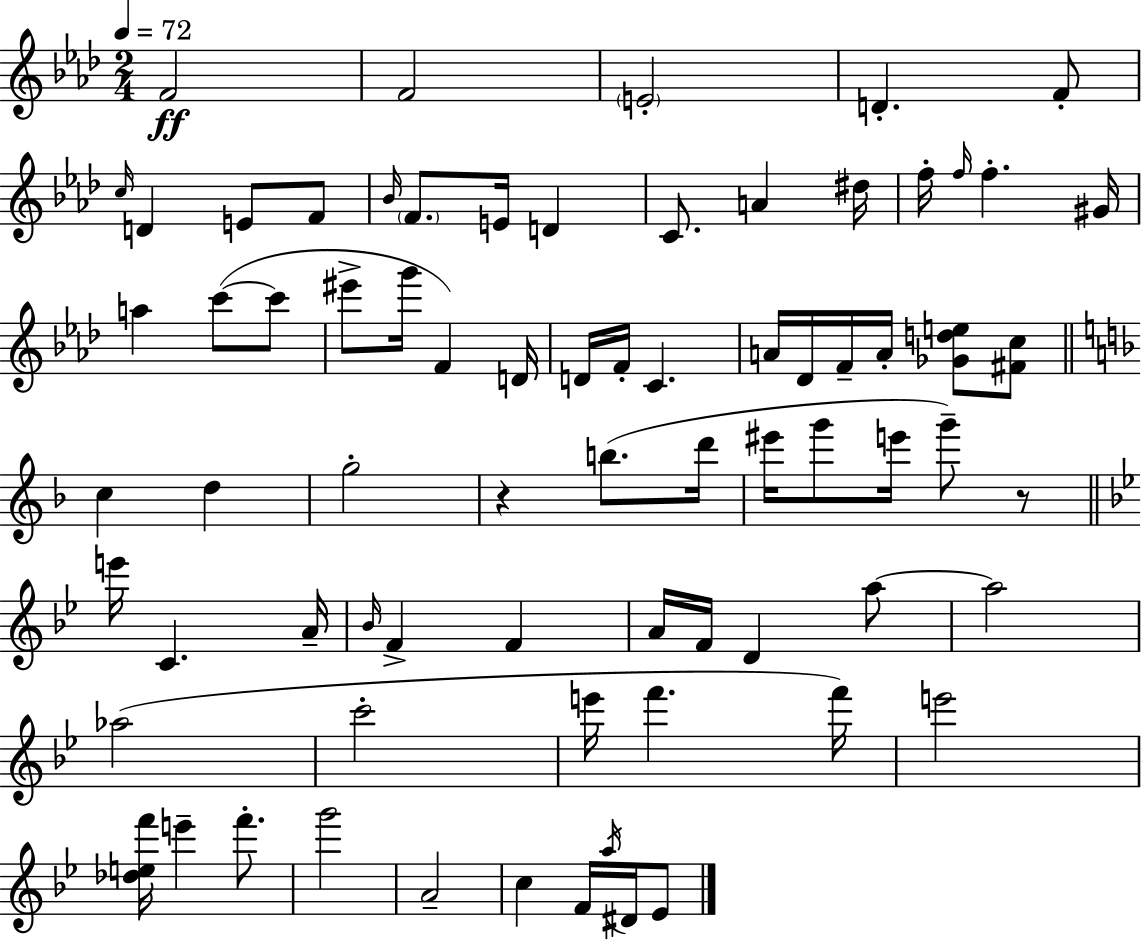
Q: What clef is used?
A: treble